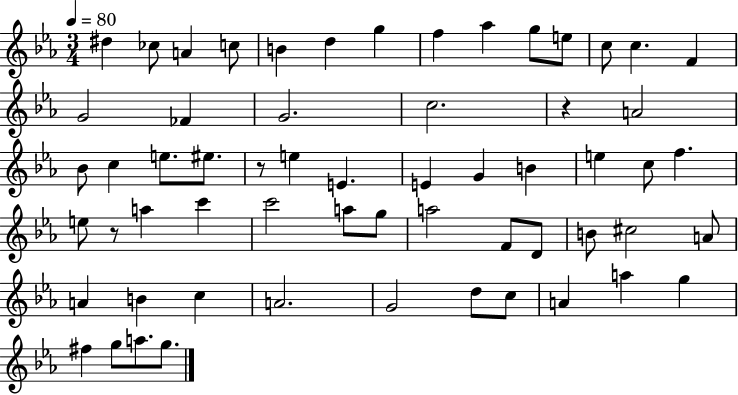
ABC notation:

X:1
T:
M:3/4
L:1/8
Q:1/4=80
K:Eb
^d2 _c =A2 =c | =B2 d2 g2 | f2 a2 g =e | c c3 F2 |
G4 _F2 | G6 | c6 | z2 =A4 |
B c2 =e3/2 ^e3/2 | z =e2 =E3 | =E2 G2 =B2 | =e2 c f3 |
=e z =a2 c'2 | c'4 =a g | =a4 F D | =B ^c4 =A |
=A2 =B2 c2 | =A6 | G4 d c | =A2 =a2 g2 |
^f2 g =a3/2 g3/2 |]